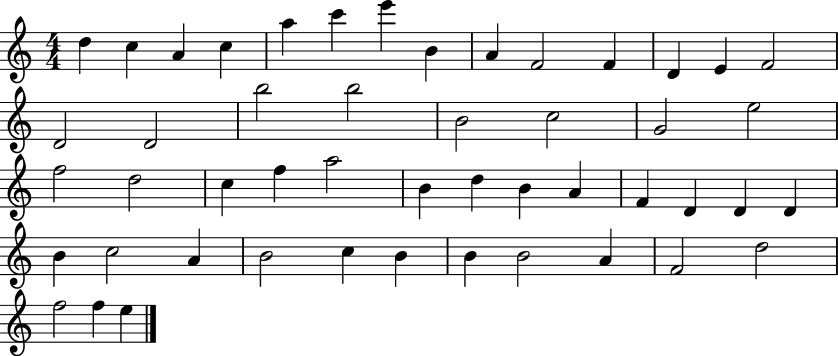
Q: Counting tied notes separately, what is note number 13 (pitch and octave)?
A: E4